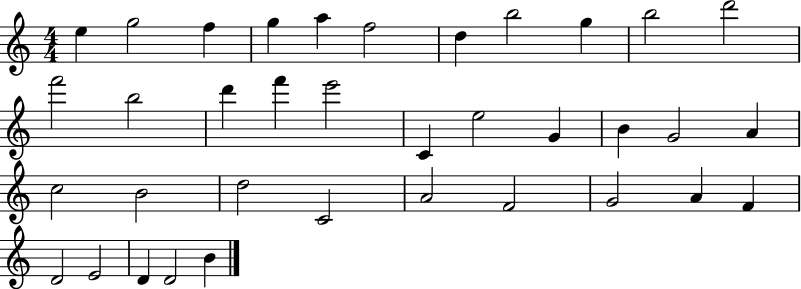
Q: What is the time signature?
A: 4/4